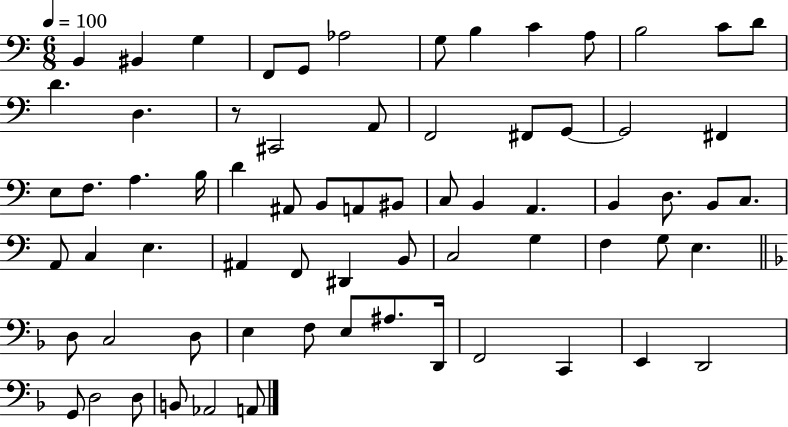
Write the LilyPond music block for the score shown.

{
  \clef bass
  \numericTimeSignature
  \time 6/8
  \key c \major
  \tempo 4 = 100
  b,4 bis,4 g4 | f,8 g,8 aes2 | g8 b4 c'4 a8 | b2 c'8 d'8 | \break d'4. d4. | r8 cis,2 a,8 | f,2 fis,8 g,8~ | g,2 fis,4 | \break e8 f8. a4. b16 | d'4 ais,8 b,8 a,8 bis,8 | c8 b,4 a,4. | b,4 d8. b,8 c8. | \break a,8 c4 e4. | ais,4 f,8 dis,4 b,8 | c2 g4 | f4 g8 e4. | \break \bar "||" \break \key d \minor d8 c2 d8 | e4 f8 e8 ais8. d,16 | f,2 c,4 | e,4 d,2 | \break g,8 d2 d8 | b,8 aes,2 a,8 | \bar "|."
}